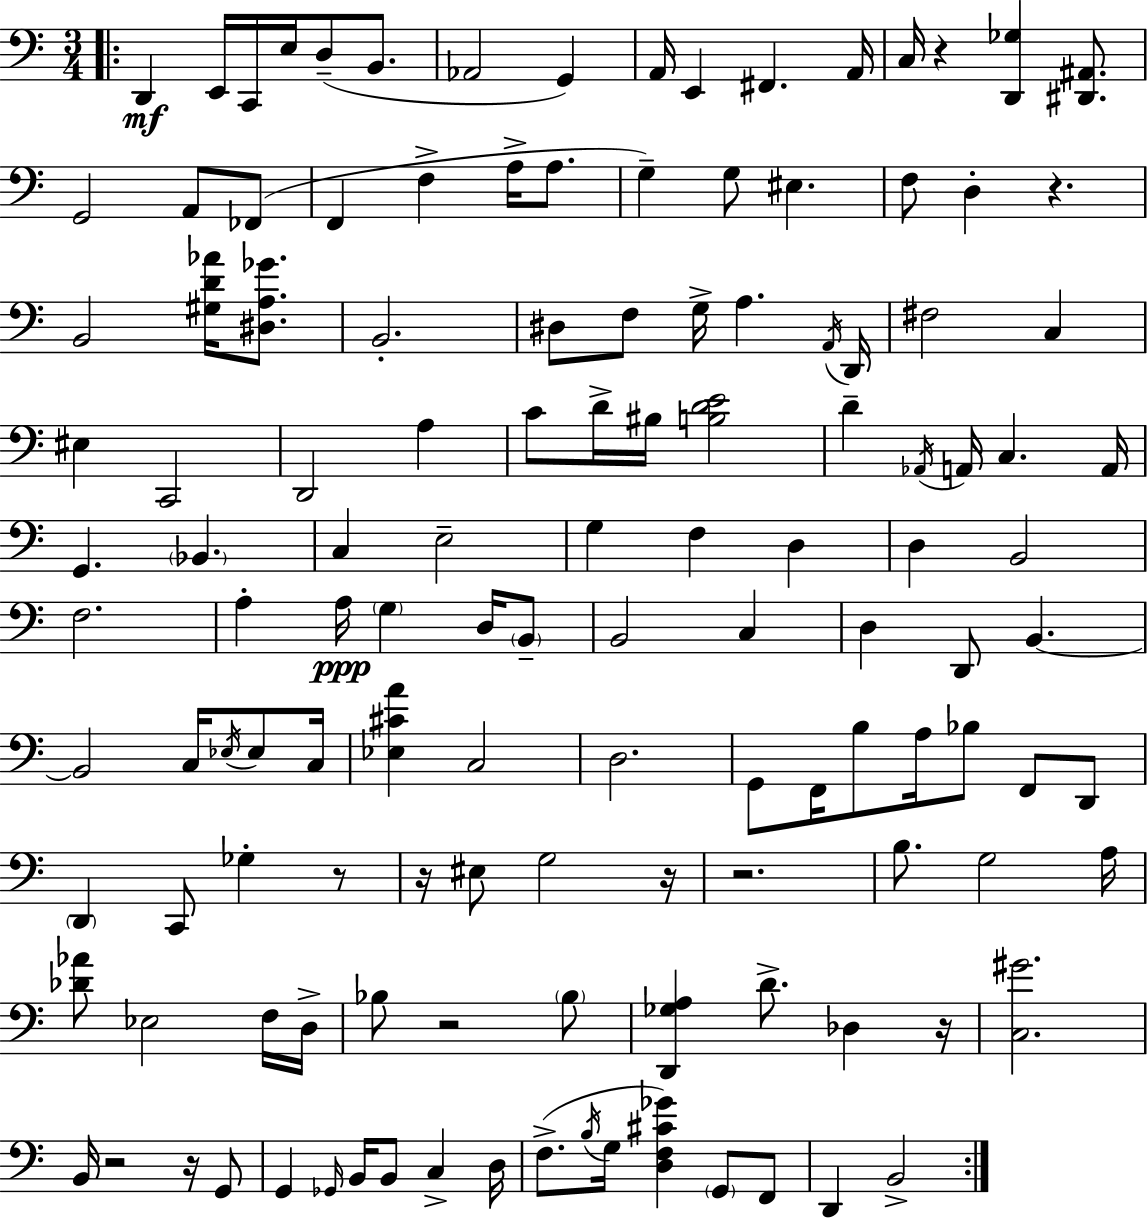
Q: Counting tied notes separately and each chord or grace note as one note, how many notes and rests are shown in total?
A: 131